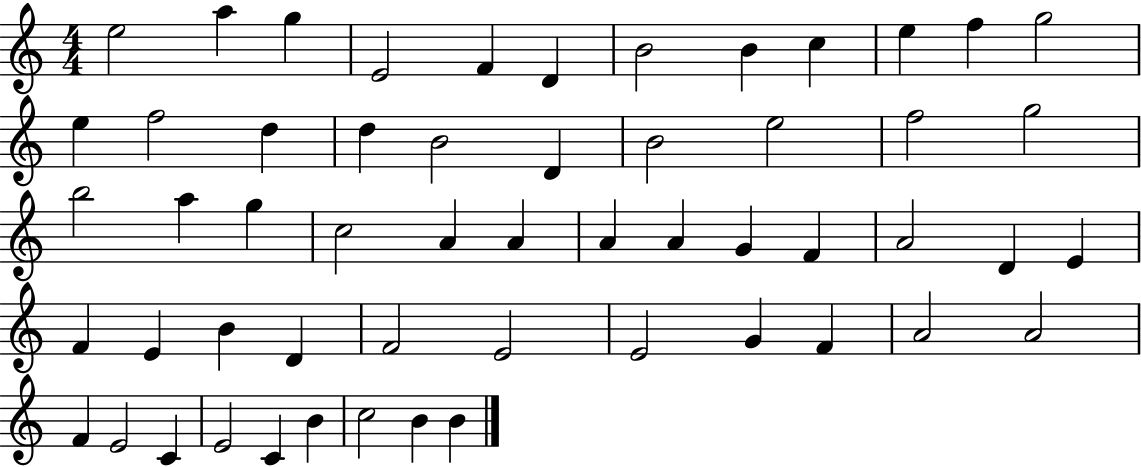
E5/h A5/q G5/q E4/h F4/q D4/q B4/h B4/q C5/q E5/q F5/q G5/h E5/q F5/h D5/q D5/q B4/h D4/q B4/h E5/h F5/h G5/h B5/h A5/q G5/q C5/h A4/q A4/q A4/q A4/q G4/q F4/q A4/h D4/q E4/q F4/q E4/q B4/q D4/q F4/h E4/h E4/h G4/q F4/q A4/h A4/h F4/q E4/h C4/q E4/h C4/q B4/q C5/h B4/q B4/q